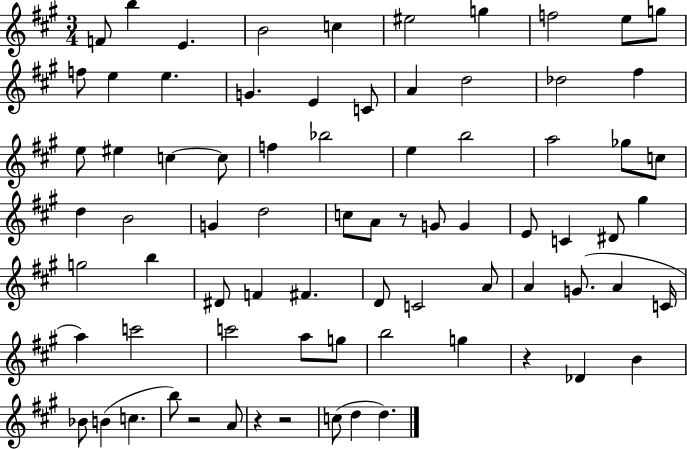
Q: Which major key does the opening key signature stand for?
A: A major